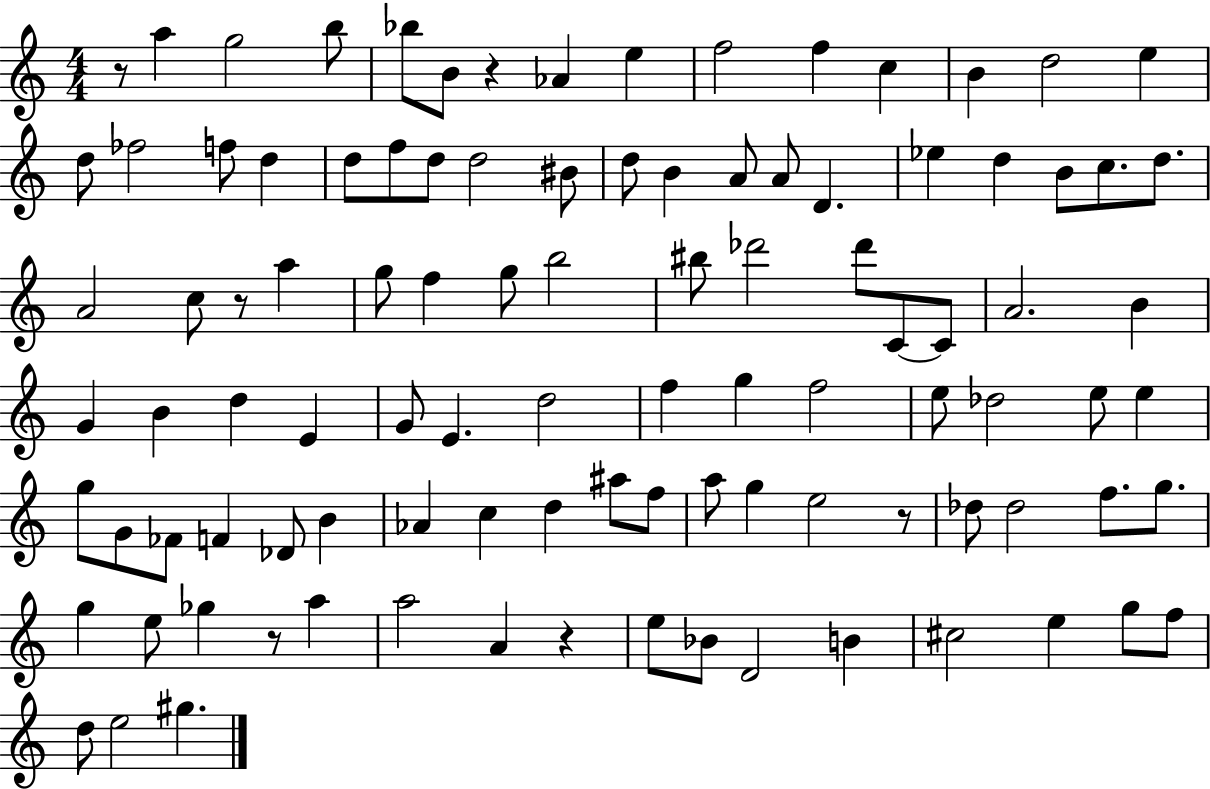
X:1
T:
M:4/4
L:1/8
K:C
z a2 g4 b | _b =B z2 _A2 e2 | f4 f2 c2 | B2 d4 e2 |
d _f4 =f d2 | d f d d4 ^B | d B2 A A D3 | _e2 d2 B c3/2 d3/2 |
A4 c z a2 | g f2 g b4 | ^b _d'4 _d' C- C | A6 B2 |
G2 B2 d2 E2 | G E3 d4 | f2 g2 f4 | e _d4 e e2 |
g G _F =F2 _D B2 | _A2 c2 d2 ^a f | a g2 e4 z | _d _d4 f3/2 g3/2 |
g2 e _g2 z a2 | a4 A2 z2 | e _B D4 =B2 | ^c4 e2 g f |
d e4 ^g3 |]